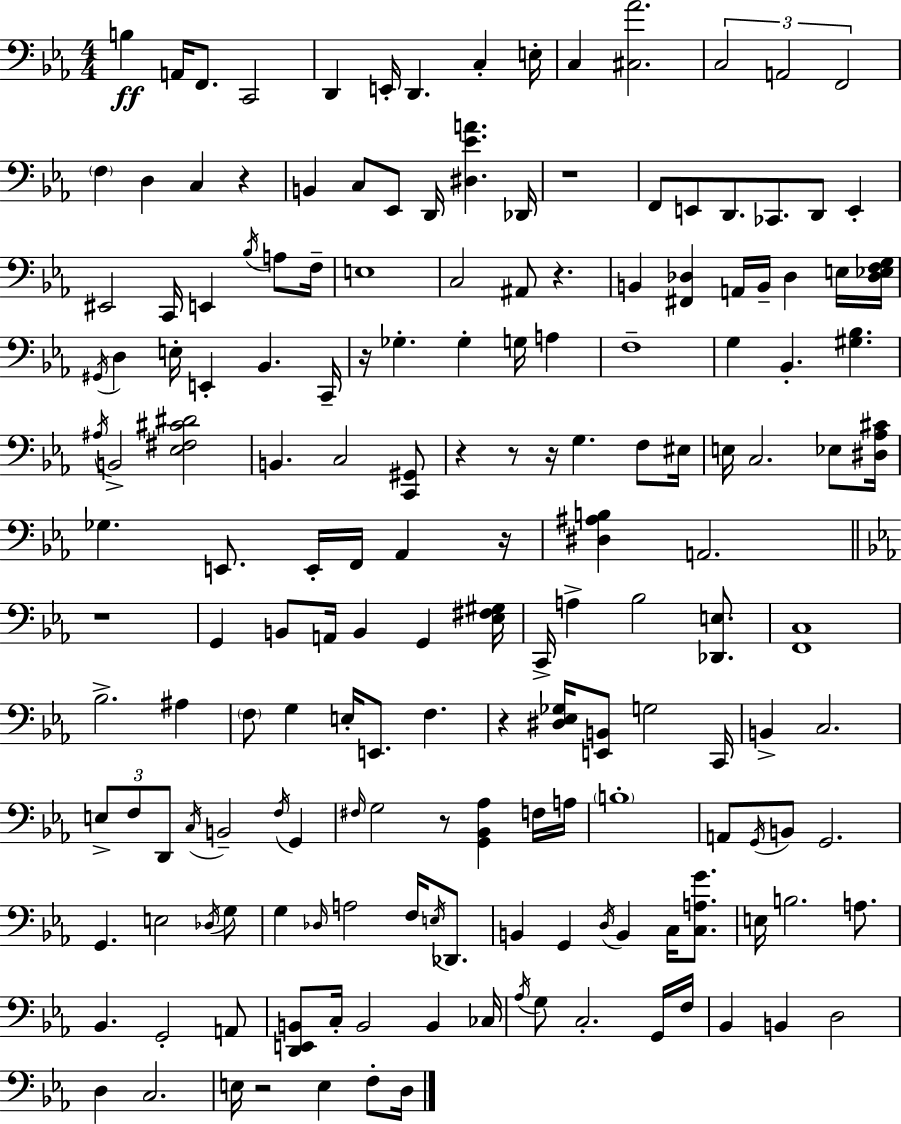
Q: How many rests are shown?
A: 12